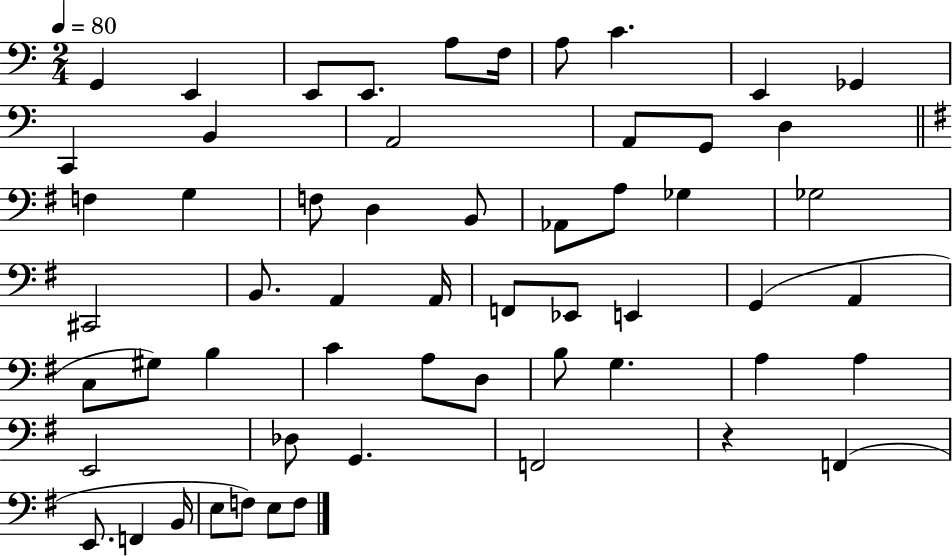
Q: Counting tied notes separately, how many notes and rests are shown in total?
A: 57